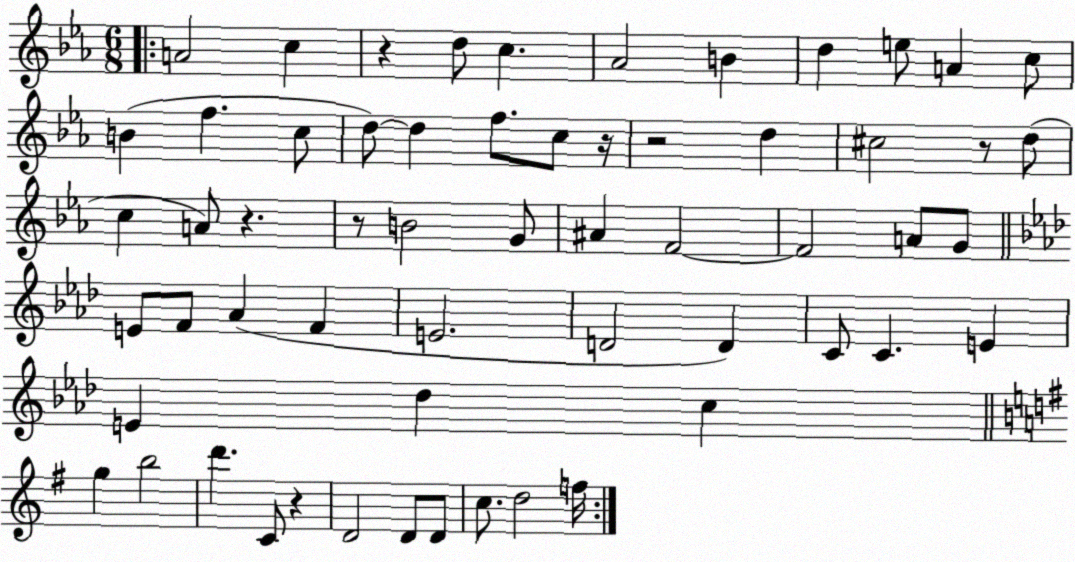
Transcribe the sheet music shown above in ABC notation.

X:1
T:
M:6/8
L:1/8
K:Eb
|: =A4 c2 | z2 d c3 | A4 =B2 | d2 =e =A2 c |
(=B2 f3 c | d-) d2 f3/2 c z/2 | z4 d2 | ^c4 z (d |
c2 =A) z3 | z =B4 G | ^A2 F4- | F4 =A G ||
K:Ab
=E F (A2 F2 | =E6 | =D4 =D2) | C C3 =E2 |
=E2 d2 c2 ||
K:G
g2 b4 | d'3 C z2 | D4 D D | c3/2 d4 =f/2 :|